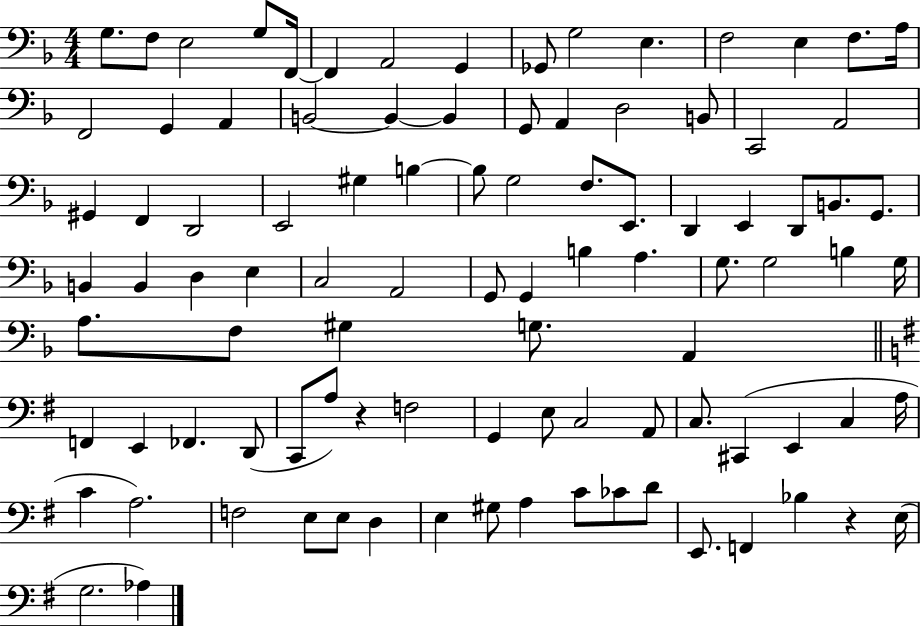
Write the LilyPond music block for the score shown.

{
  \clef bass
  \numericTimeSignature
  \time 4/4
  \key f \major
  g8. f8 e2 g8 f,16~ | f,4 a,2 g,4 | ges,8 g2 e4. | f2 e4 f8. a16 | \break f,2 g,4 a,4 | b,2~ b,4~ b,4 | g,8 a,4 d2 b,8 | c,2 a,2 | \break gis,4 f,4 d,2 | e,2 gis4 b4~ | b8 g2 f8. e,8. | d,4 e,4 d,8 b,8. g,8. | \break b,4 b,4 d4 e4 | c2 a,2 | g,8 g,4 b4 a4. | g8. g2 b4 g16 | \break a8. f8 gis4 g8. a,4 | \bar "||" \break \key g \major f,4 e,4 fes,4. d,8( | c,8 a8) r4 f2 | g,4 e8 c2 a,8 | c8. cis,4( e,4 c4 a16 | \break c'4 a2.) | f2 e8 e8 d4 | e4 gis8 a4 c'8 ces'8 d'8 | e,8. f,4 bes4 r4 e16( | \break g2. aes4) | \bar "|."
}